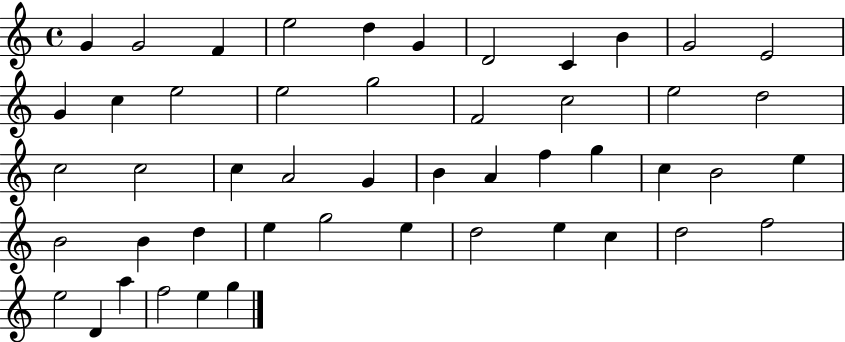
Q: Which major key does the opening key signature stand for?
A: C major